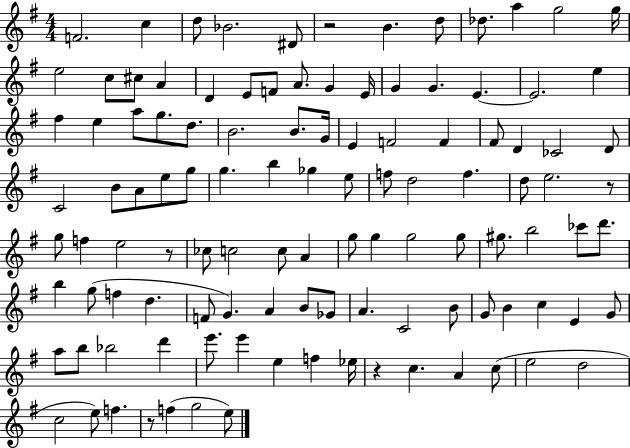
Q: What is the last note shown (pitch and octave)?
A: E5